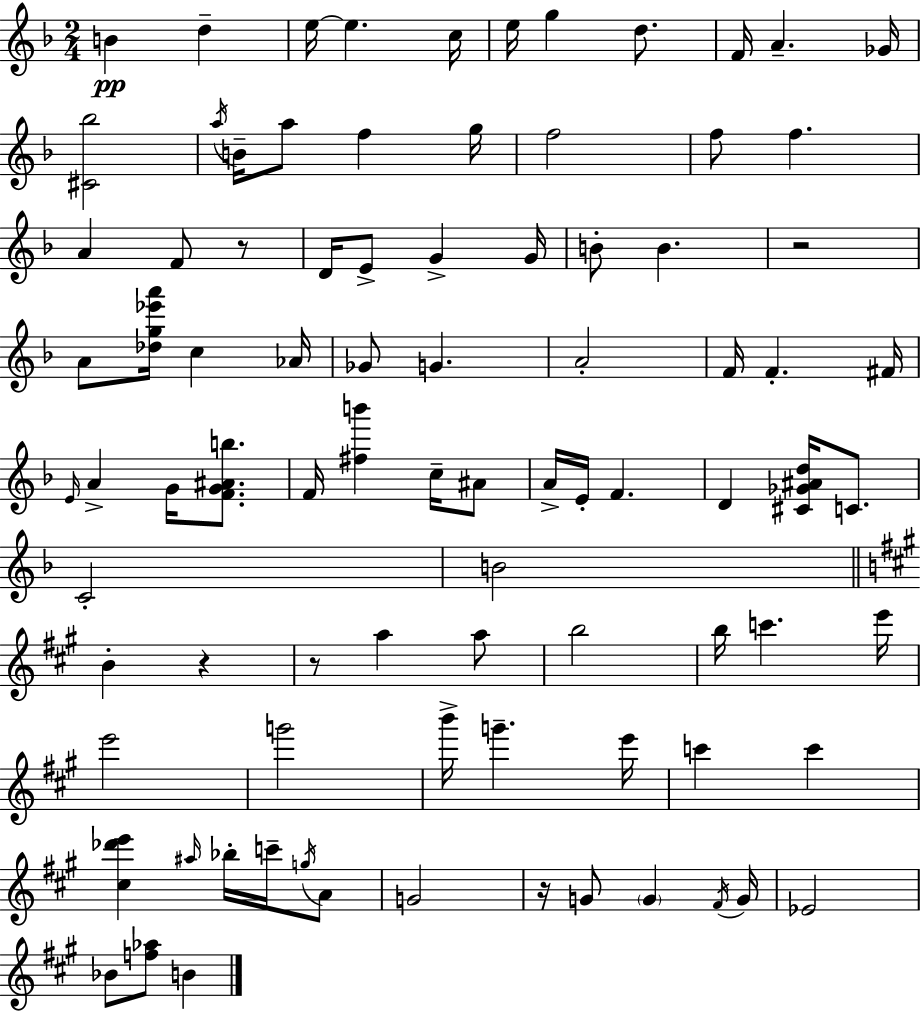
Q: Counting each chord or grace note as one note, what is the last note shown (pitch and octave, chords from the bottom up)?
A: B4